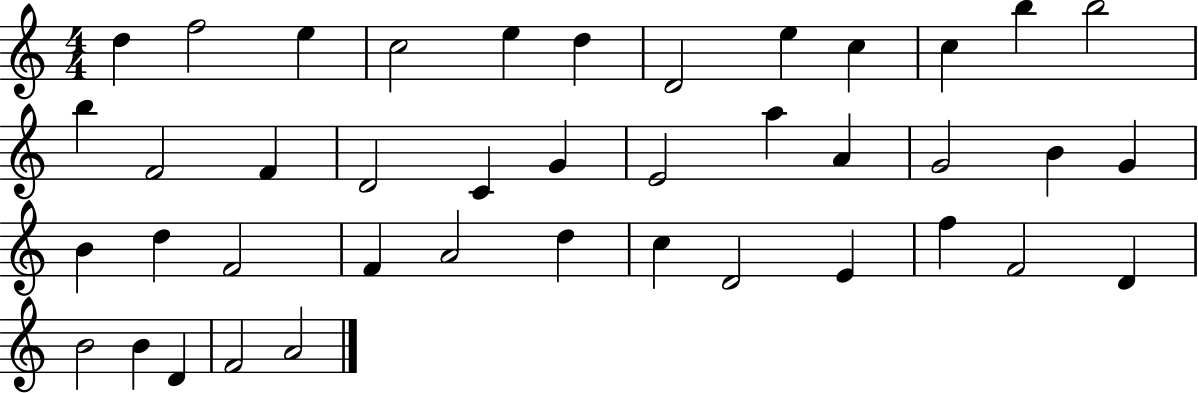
{
  \clef treble
  \numericTimeSignature
  \time 4/4
  \key c \major
  d''4 f''2 e''4 | c''2 e''4 d''4 | d'2 e''4 c''4 | c''4 b''4 b''2 | \break b''4 f'2 f'4 | d'2 c'4 g'4 | e'2 a''4 a'4 | g'2 b'4 g'4 | \break b'4 d''4 f'2 | f'4 a'2 d''4 | c''4 d'2 e'4 | f''4 f'2 d'4 | \break b'2 b'4 d'4 | f'2 a'2 | \bar "|."
}